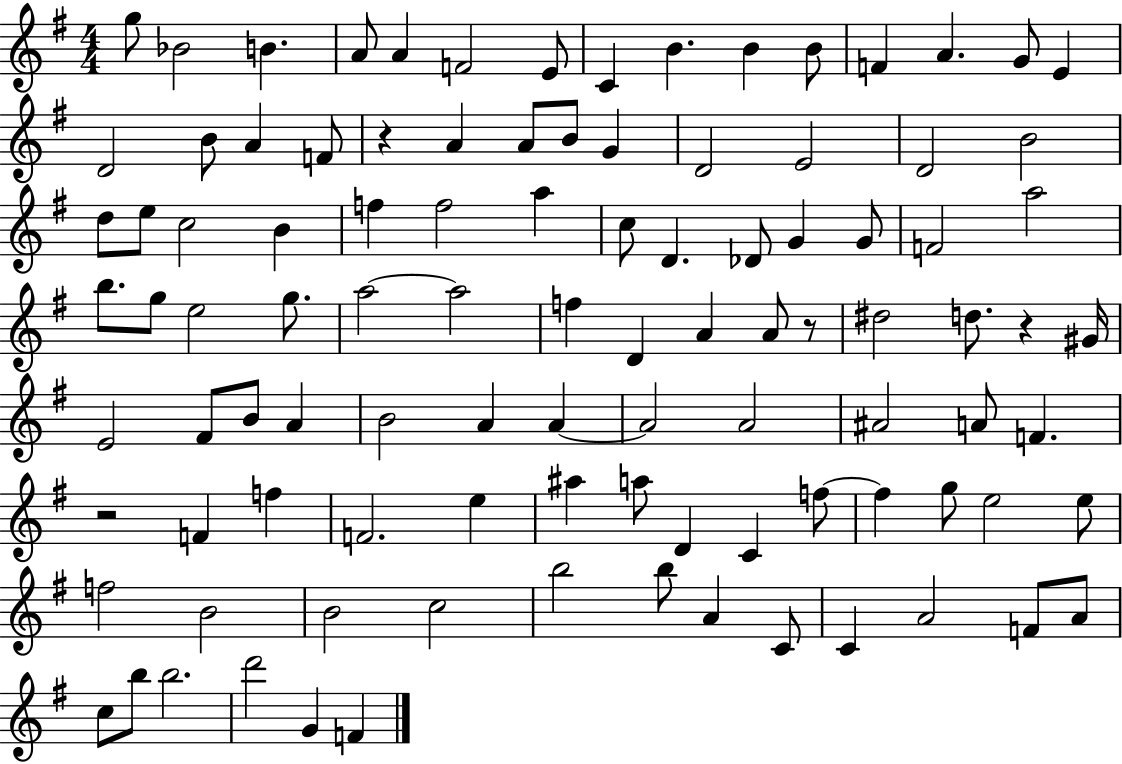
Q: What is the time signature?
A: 4/4